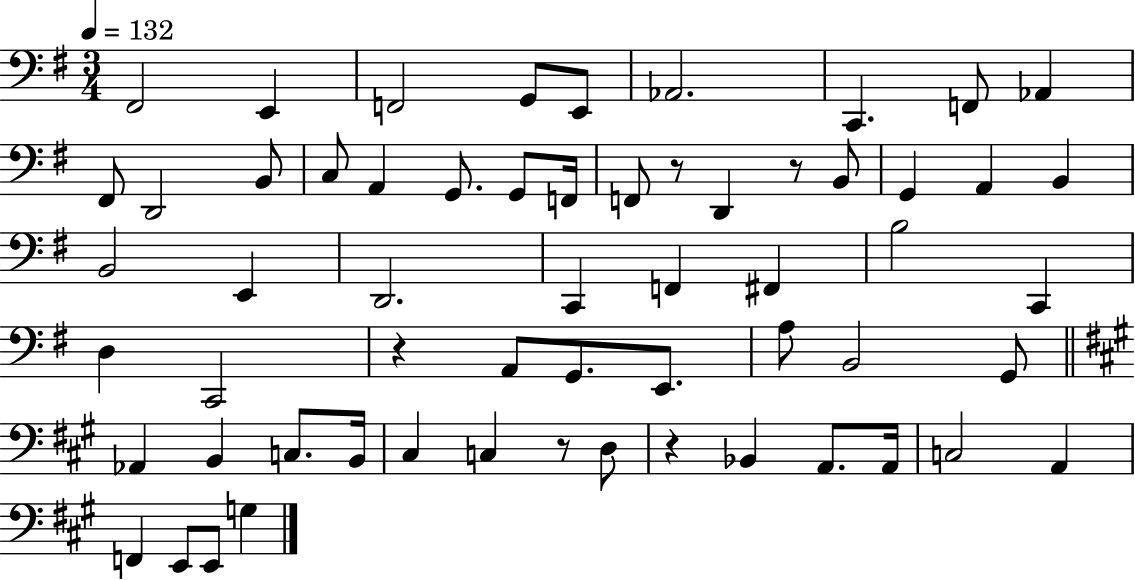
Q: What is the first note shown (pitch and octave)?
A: F#2